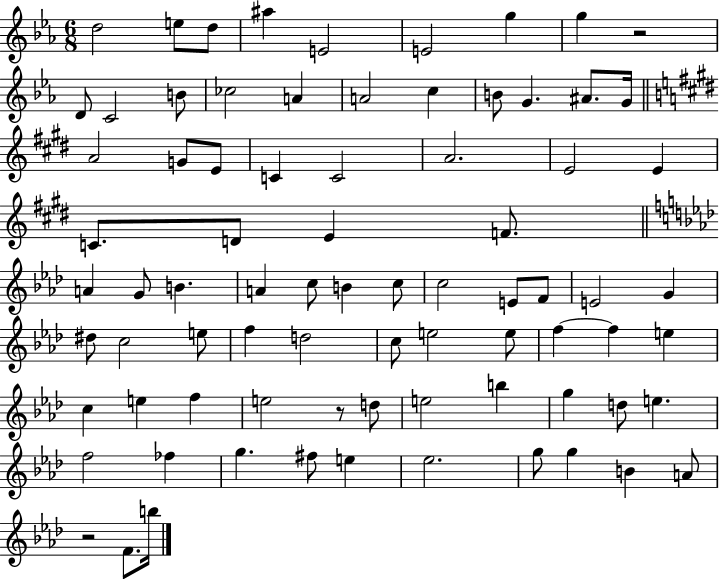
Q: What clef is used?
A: treble